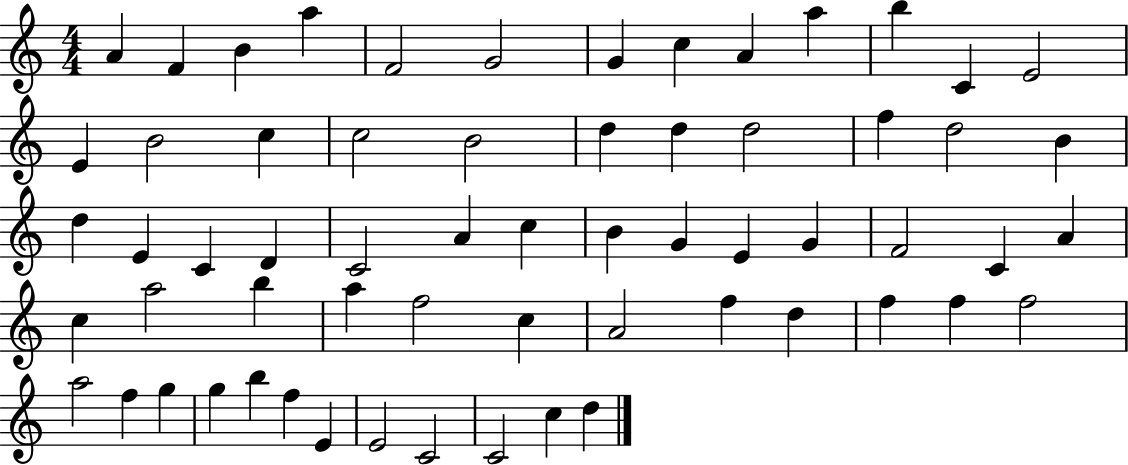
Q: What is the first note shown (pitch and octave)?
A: A4